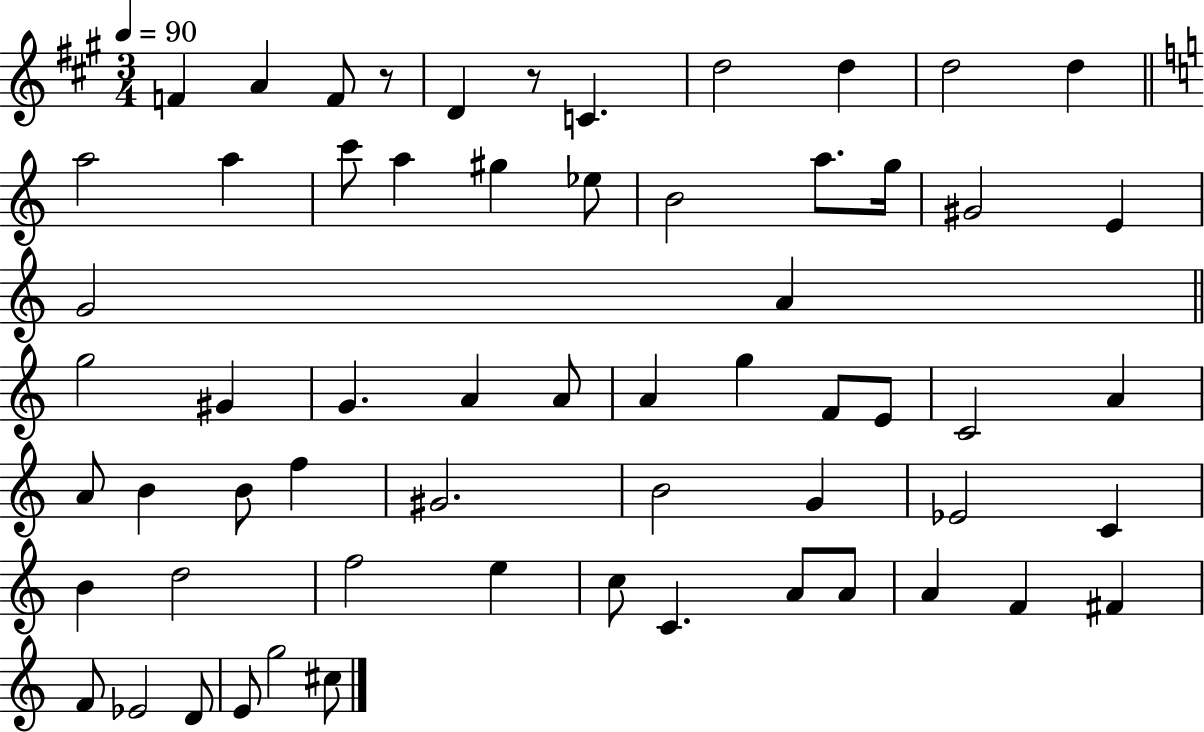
{
  \clef treble
  \numericTimeSignature
  \time 3/4
  \key a \major
  \tempo 4 = 90
  f'4 a'4 f'8 r8 | d'4 r8 c'4. | d''2 d''4 | d''2 d''4 | \break \bar "||" \break \key c \major a''2 a''4 | c'''8 a''4 gis''4 ees''8 | b'2 a''8. g''16 | gis'2 e'4 | \break g'2 a'4 | \bar "||" \break \key a \minor g''2 gis'4 | g'4. a'4 a'8 | a'4 g''4 f'8 e'8 | c'2 a'4 | \break a'8 b'4 b'8 f''4 | gis'2. | b'2 g'4 | ees'2 c'4 | \break b'4 d''2 | f''2 e''4 | c''8 c'4. a'8 a'8 | a'4 f'4 fis'4 | \break f'8 ees'2 d'8 | e'8 g''2 cis''8 | \bar "|."
}